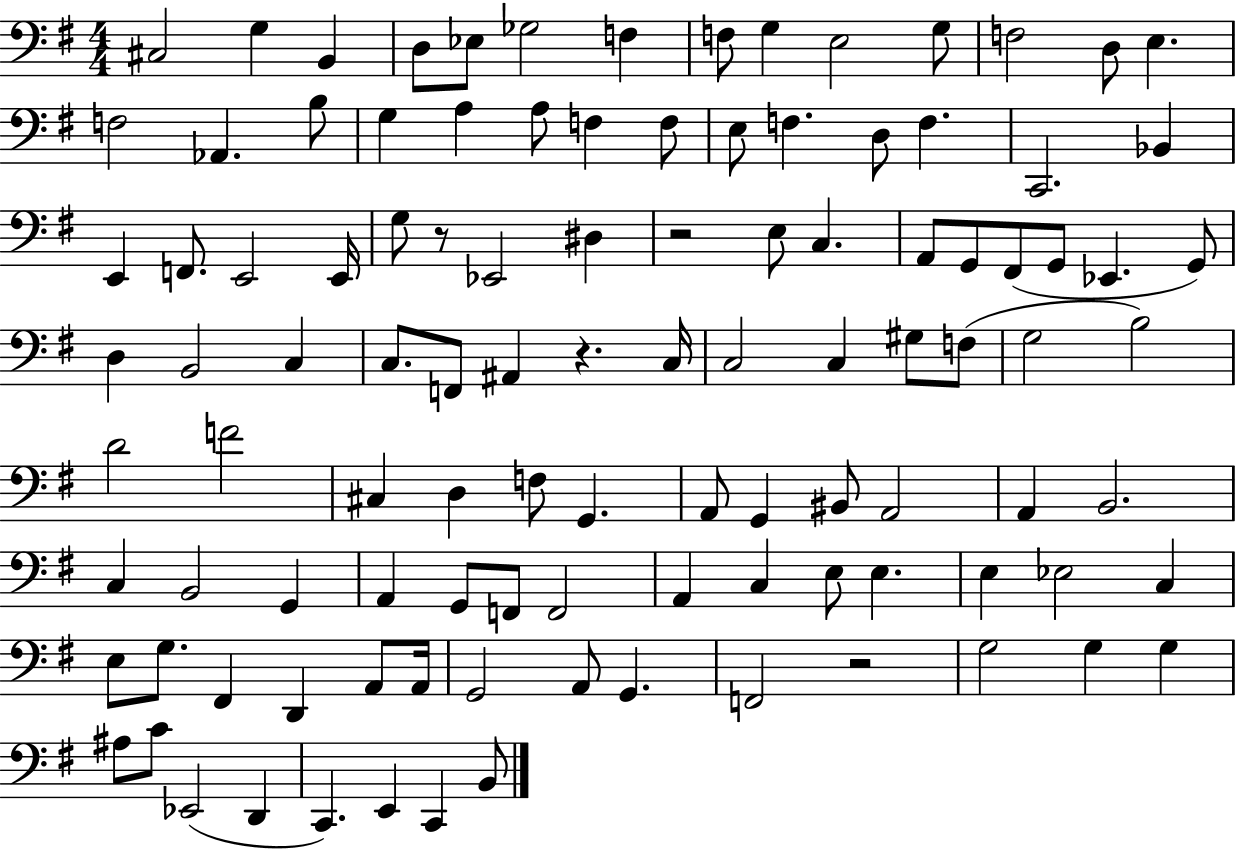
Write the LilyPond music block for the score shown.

{
  \clef bass
  \numericTimeSignature
  \time 4/4
  \key g \major
  cis2 g4 b,4 | d8 ees8 ges2 f4 | f8 g4 e2 g8 | f2 d8 e4. | \break f2 aes,4. b8 | g4 a4 a8 f4 f8 | e8 f4. d8 f4. | c,2. bes,4 | \break e,4 f,8. e,2 e,16 | g8 r8 ees,2 dis4 | r2 e8 c4. | a,8 g,8 fis,8( g,8 ees,4. g,8) | \break d4 b,2 c4 | c8. f,8 ais,4 r4. c16 | c2 c4 gis8 f8( | g2 b2) | \break d'2 f'2 | cis4 d4 f8 g,4. | a,8 g,4 bis,8 a,2 | a,4 b,2. | \break c4 b,2 g,4 | a,4 g,8 f,8 f,2 | a,4 c4 e8 e4. | e4 ees2 c4 | \break e8 g8. fis,4 d,4 a,8 a,16 | g,2 a,8 g,4. | f,2 r2 | g2 g4 g4 | \break ais8 c'8 ees,2( d,4 | c,4.) e,4 c,4 b,8 | \bar "|."
}